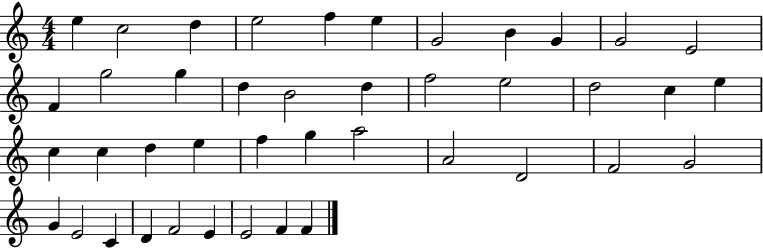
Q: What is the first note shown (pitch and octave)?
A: E5